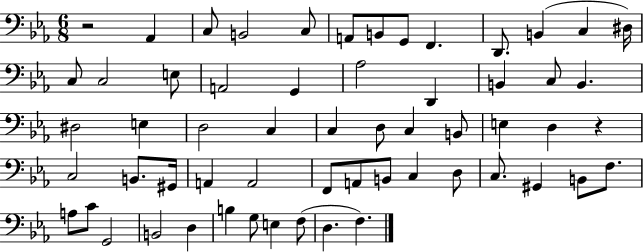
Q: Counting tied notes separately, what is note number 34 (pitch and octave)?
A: B2